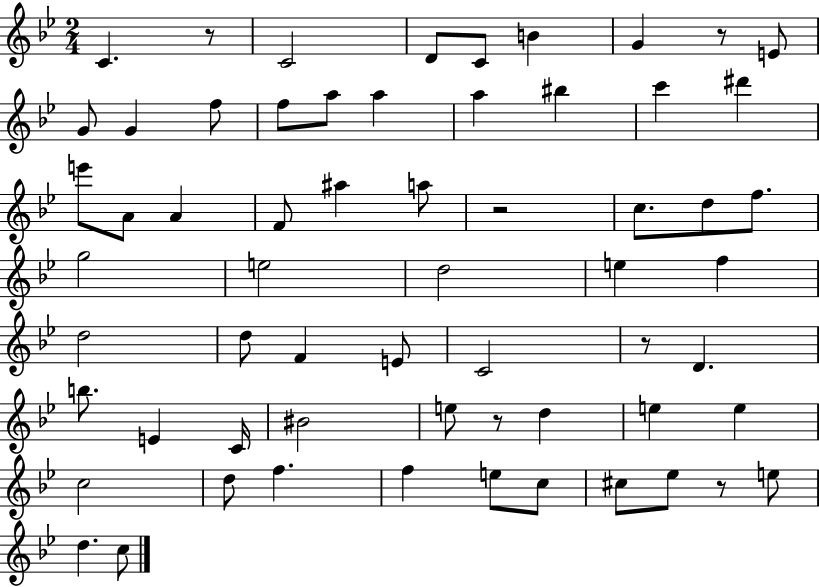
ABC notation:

X:1
T:
M:2/4
L:1/8
K:Bb
C3 z | C4 | D C =B2 | G2 z =E |
G G2 f | f a a2 | a2 ^b2 | c'2 ^d'2 |
=e' A A2 | F ^a2 =a | z4 | c3/2 d f3/2 |
g4 | =e4 | d4 | =e2 f2 |
d4 | d F2 =E | C4 | z D3 |
=b3/2 =E2 C/2 | ^B4 | =e z d2 | =e2 =e2 |
c4 | d f3 | f2 =e c | ^c e z =e |
d3 c |]